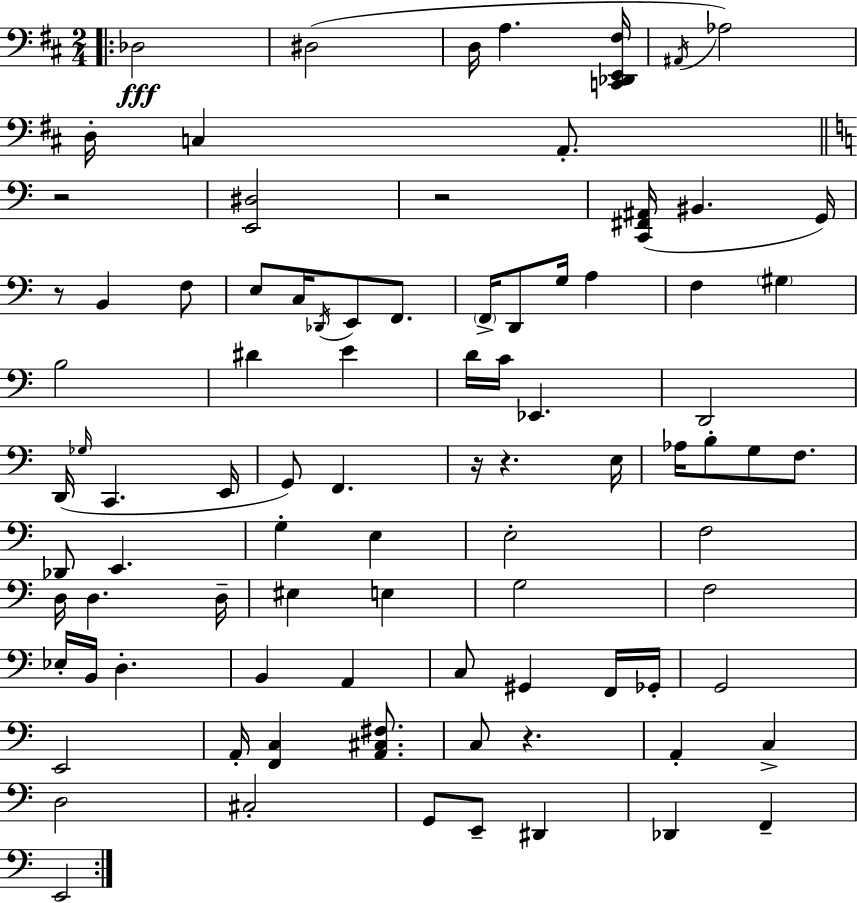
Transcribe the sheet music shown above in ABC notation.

X:1
T:
M:2/4
L:1/8
K:D clef=bass
|: !fff!_D,4 | (^D,4 | D,/2 A,3 [=C,,_D,,E,,F,]/2 | {/^A,,/2} _A,4) |
.D,/2 =C,2 .A,,3/2 ||
K:C clef=bass
z4 | [E,,^D,]4 | z4 | ([C,,^F,,^A,,]/2 ^B,,3 G,,/2) |
z B,,2 F, | E, C,/2 {/_D,,/2} E,, F,,3/2 | !accent!F,,/2 D,, G,/2 A,2 | F,2 ^G,2 |
B,4 | ^D2 E2 | D/2 C/2 _E,,3 | D,,4 |
(D,,/2 {_G,/2} C,,3 E,,/2 | G,,) F,,3 | z/2 z3 E,/2 | _A,/2 .B, G, F,3/2 |
_D,, E,,3 | .G,2 E,2 | .E,4 | F,4 |
D,/2 D,3 !tenuto!D,/2 | ^E,2 =E,2 | G,4 | F,4 |
._E,/2 B,,/2 .D,3 | B,,2 A,,2 | C, ^G,,2 F,,/2 ._G,,/2 | G,,4 |
E,,4 | .A,,/2 [F,,C,]2 [A,,^C,^F,]3/2 | C, z3 | .A,,2 !accent!C,2 |
D,4 | .^C,4 | G,, !tenuto!E,, ^D,,2 | _D,,2 !tenuto!F,,2 |
E,,4 :|